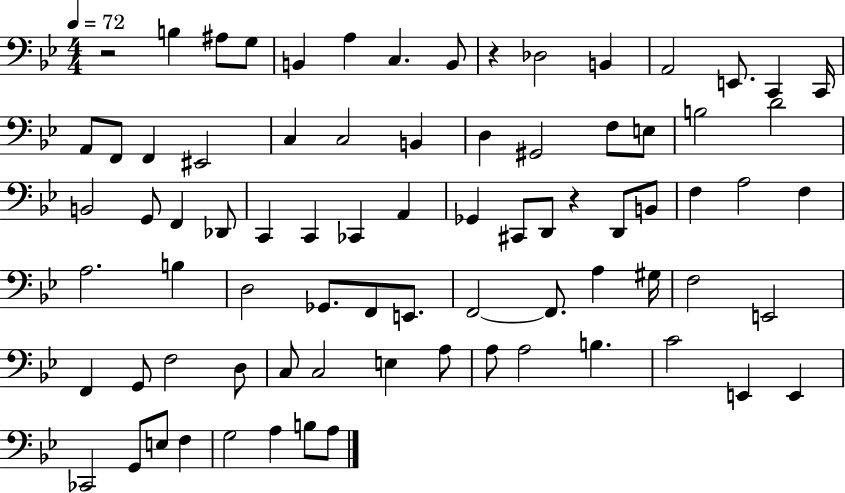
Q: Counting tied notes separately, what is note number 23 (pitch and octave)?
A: F3